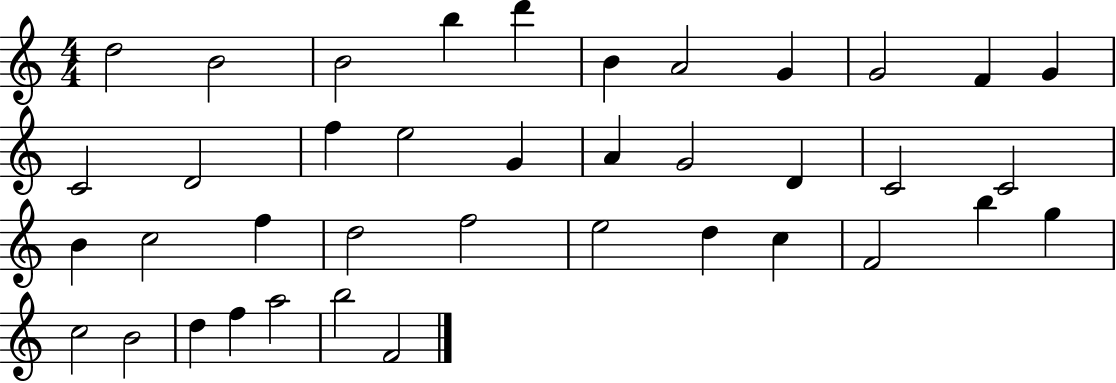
X:1
T:
M:4/4
L:1/8
K:C
d4 B4 | B4 b2 d'2 | B2 A4 G2 | G4 F2 G2 |
C4 D4 | f2 e4 G2 | A2 G4 D2 | C4 C4 |
B2 c4 f2 | d4 f4 | e4 d2 c2 | F4 b2 g2 |
c4 B4 | d2 f2 a4 | b4 F4 |]